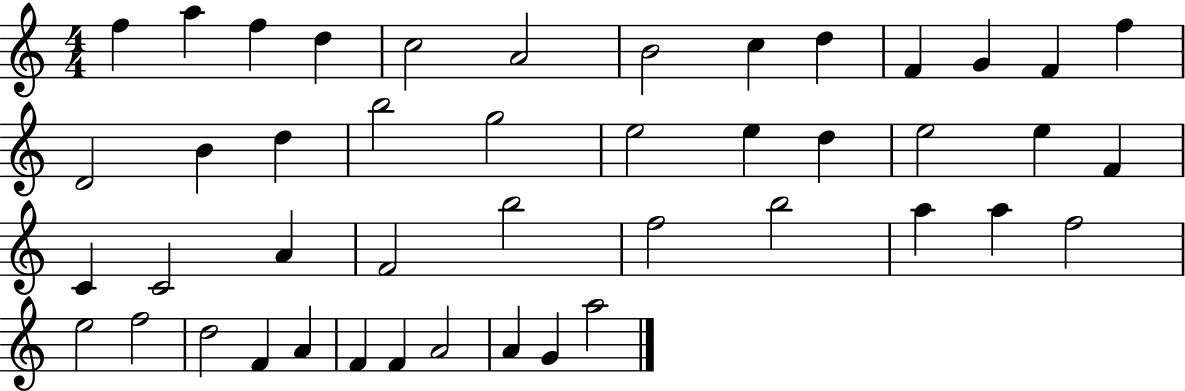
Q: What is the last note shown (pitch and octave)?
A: A5